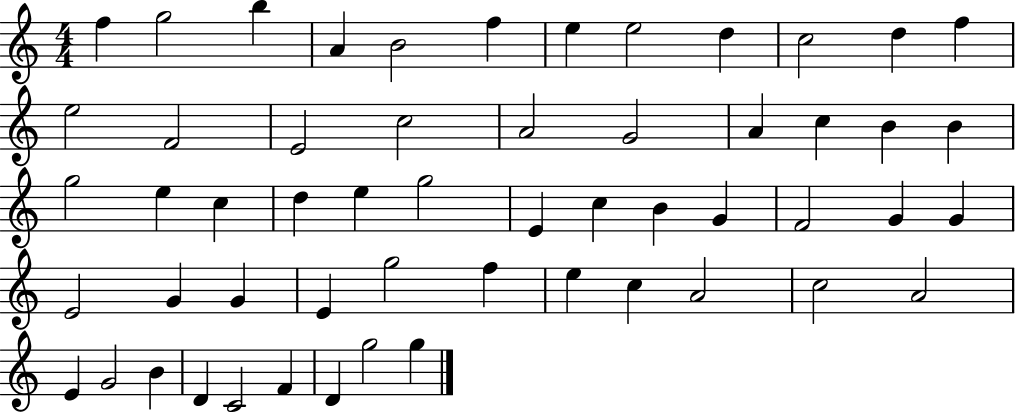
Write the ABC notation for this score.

X:1
T:
M:4/4
L:1/8
K:C
f2 g4 b2 | A2 B4 f2 | e2 e4 d2 | c4 d2 f2 |
e4 F4 | E4 c4 | A4 G4 | A2 c2 B2 B2 |
g4 e2 c2 | d2 e2 g4 | E2 c2 B2 G2 | F4 G2 G2 |
E4 G2 G2 | E2 g4 f2 | e2 c2 A4 | c4 A4 |
E2 G4 B2 | D2 C4 F2 | D2 g4 g2 |]